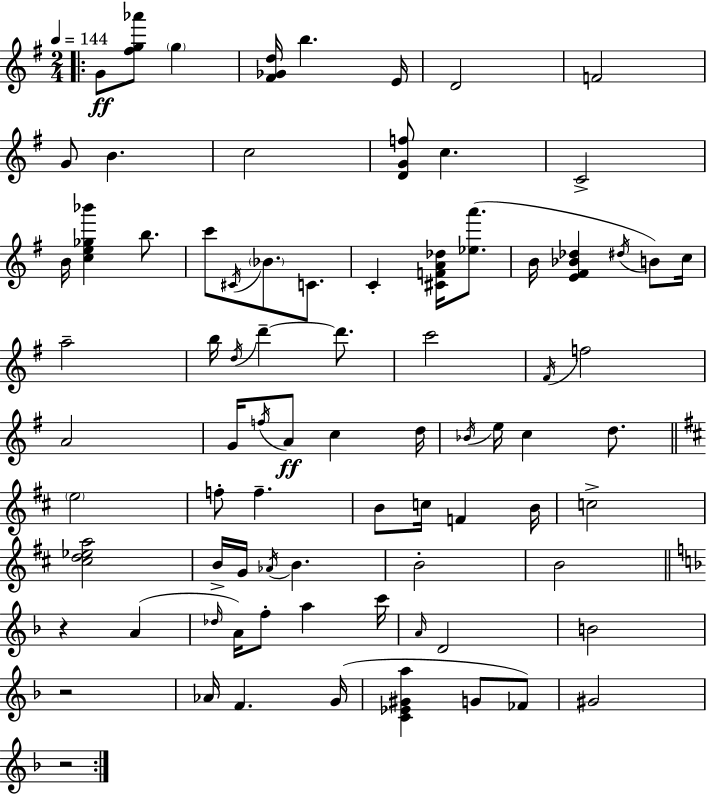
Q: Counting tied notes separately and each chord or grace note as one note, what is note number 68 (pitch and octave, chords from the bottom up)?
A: C6